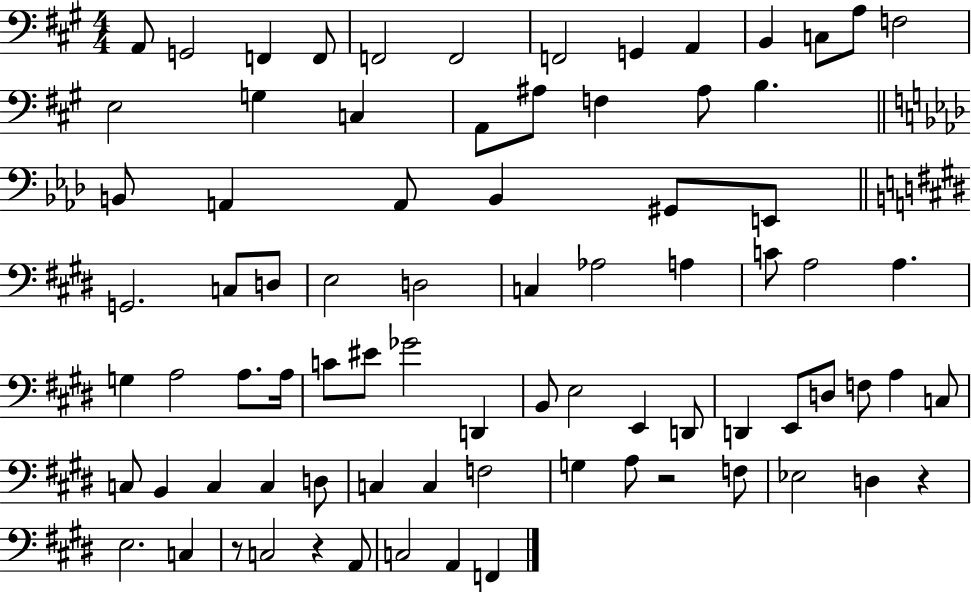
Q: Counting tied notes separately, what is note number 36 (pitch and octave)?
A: C4